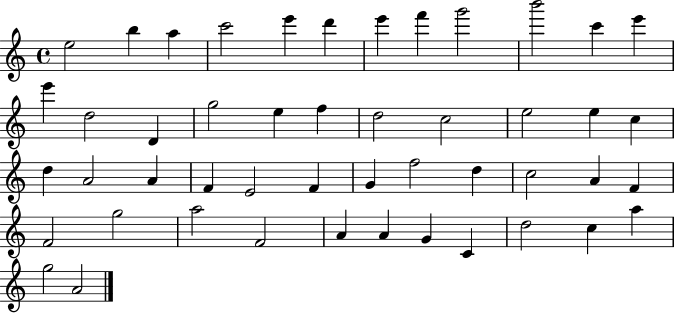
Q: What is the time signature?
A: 4/4